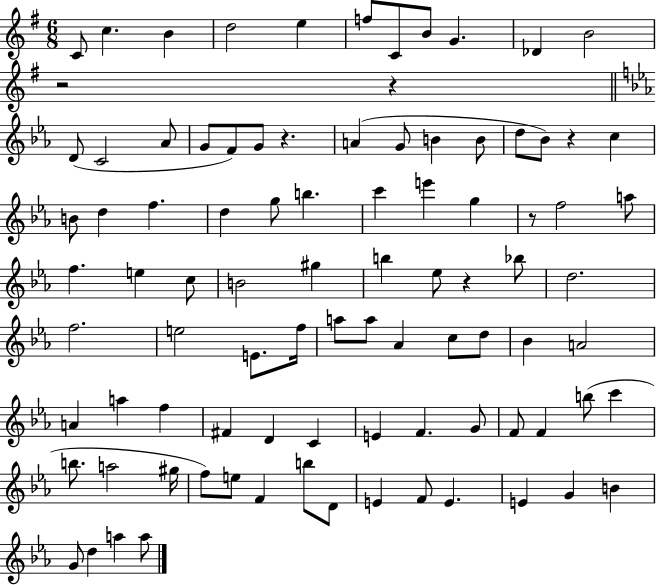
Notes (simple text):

C4/e C5/q. B4/q D5/h E5/q F5/e C4/e B4/e G4/q. Db4/q B4/h R/h R/q D4/e C4/h Ab4/e G4/e F4/e G4/e R/q. A4/q G4/e B4/q B4/e D5/e Bb4/e R/q C5/q B4/e D5/q F5/q. D5/q G5/e B5/q. C6/q E6/q G5/q R/e F5/h A5/e F5/q. E5/q C5/e B4/h G#5/q B5/q Eb5/e R/q Bb5/e D5/h. F5/h. E5/h E4/e. F5/s A5/e A5/e Ab4/q C5/e D5/e Bb4/q A4/h A4/q A5/q F5/q F#4/q D4/q C4/q E4/q F4/q. G4/e F4/e F4/q B5/e C6/q B5/e. A5/h G#5/s F5/e E5/e F4/q B5/e D4/e E4/q F4/e E4/q. E4/q G4/q B4/q G4/e D5/q A5/q A5/e